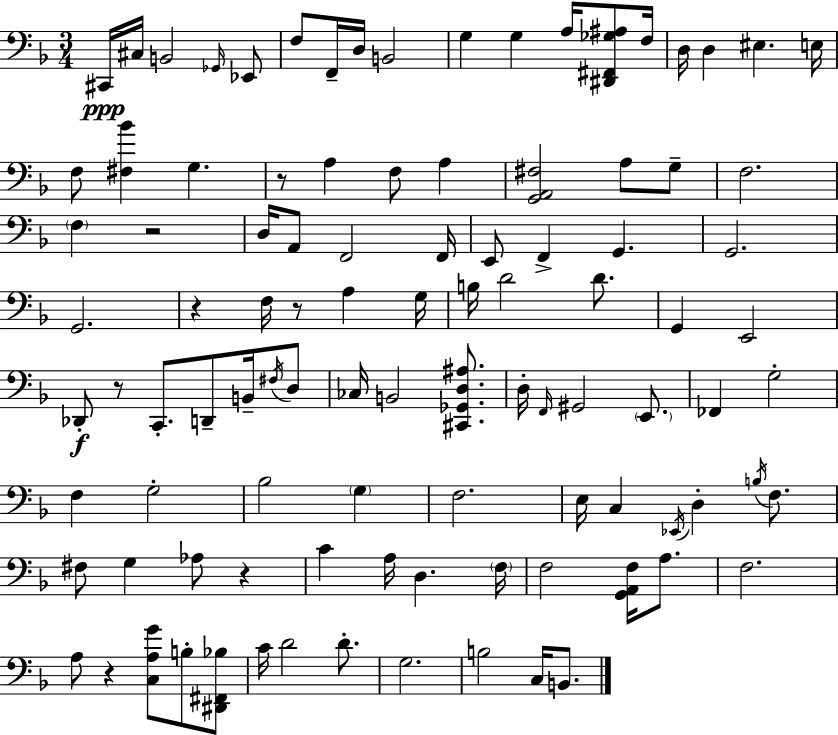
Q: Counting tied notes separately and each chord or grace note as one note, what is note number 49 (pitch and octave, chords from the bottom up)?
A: D2